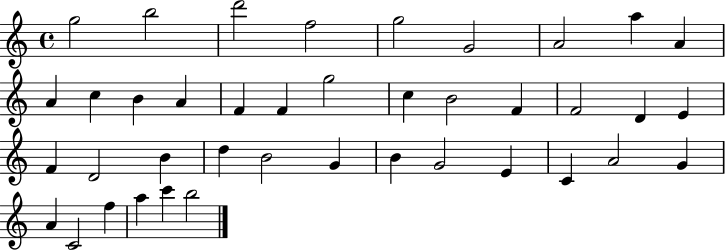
G5/h B5/h D6/h F5/h G5/h G4/h A4/h A5/q A4/q A4/q C5/q B4/q A4/q F4/q F4/q G5/h C5/q B4/h F4/q F4/h D4/q E4/q F4/q D4/h B4/q D5/q B4/h G4/q B4/q G4/h E4/q C4/q A4/h G4/q A4/q C4/h F5/q A5/q C6/q B5/h